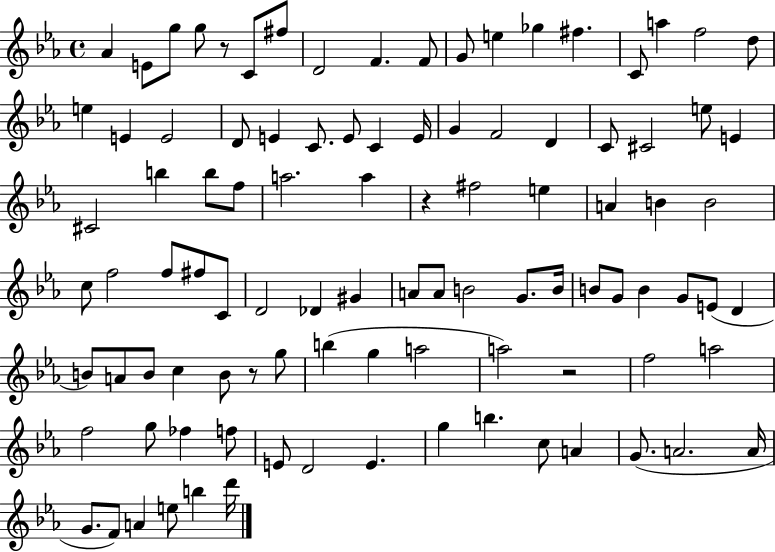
Ab4/q E4/e G5/e G5/e R/e C4/e F#5/e D4/h F4/q. F4/e G4/e E5/q Gb5/q F#5/q. C4/e A5/q F5/h D5/e E5/q E4/q E4/h D4/e E4/q C4/e. E4/e C4/q E4/s G4/q F4/h D4/q C4/e C#4/h E5/e E4/q C#4/h B5/q B5/e F5/e A5/h. A5/q R/q F#5/h E5/q A4/q B4/q B4/h C5/e F5/h F5/e F#5/e C4/e D4/h Db4/q G#4/q A4/e A4/e B4/h G4/e. B4/s B4/e G4/e B4/q G4/e E4/e D4/q B4/e A4/e B4/e C5/q B4/e R/e G5/e B5/q G5/q A5/h A5/h R/h F5/h A5/h F5/h G5/e Fb5/q F5/e E4/e D4/h E4/q. G5/q B5/q. C5/e A4/q G4/e. A4/h. A4/s G4/e. F4/e A4/q E5/e B5/q D6/s